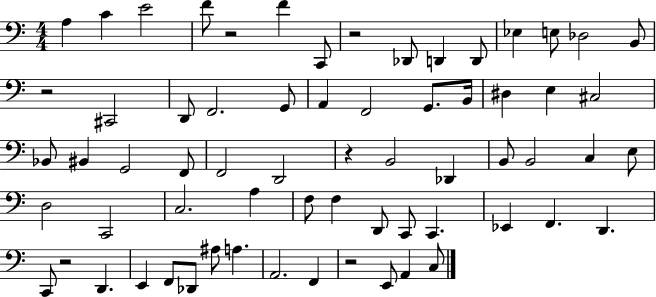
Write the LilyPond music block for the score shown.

{
  \clef bass
  \numericTimeSignature
  \time 4/4
  \key c \major
  a4 c'4 e'2 | f'8 r2 f'4 c,8 | r2 des,8 d,4 d,8 | ees4 e8 des2 b,8 | \break r2 cis,2 | d,8 f,2. g,8 | a,4 f,2 g,8. b,16 | dis4 e4 cis2 | \break bes,8 bis,4 g,2 f,8 | f,2 d,2 | r4 b,2 des,4 | b,8 b,2 c4 e8 | \break d2 c,2 | c2. a4 | f8 f4 d,8 c,8 c,4. | ees,4 f,4. d,4. | \break c,8 r2 d,4. | e,4 f,8 des,8 ais8 a4. | a,2. f,4 | r2 e,8 a,4 c8 | \break \bar "|."
}